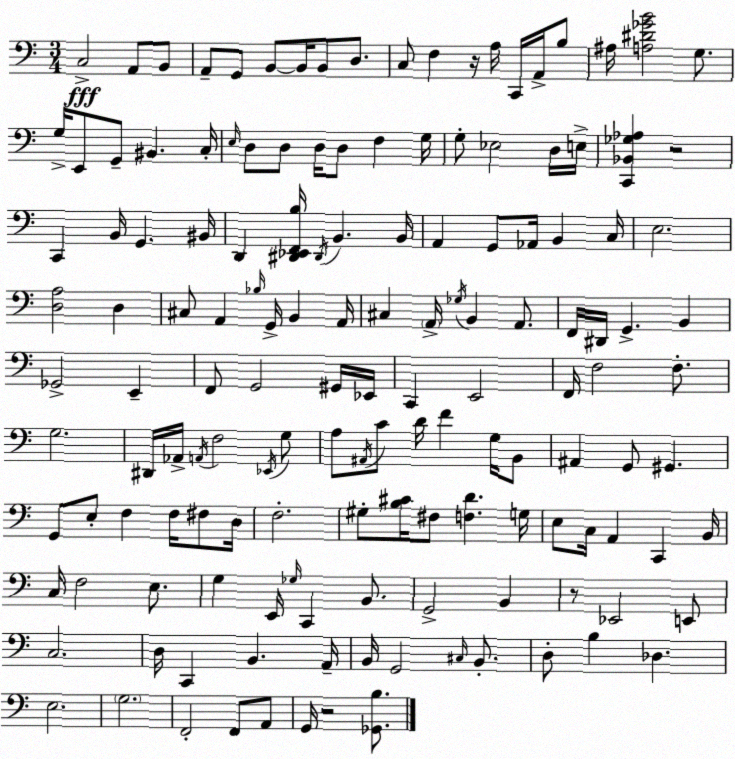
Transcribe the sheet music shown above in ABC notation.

X:1
T:
M:3/4
L:1/8
K:Am clef=bass
!fff!!accent!C,4 A,, B,, | !tenuto!A,, G,, B,,- B,,/2 B,, D,3/2 | C, F,2 z/2 A,/2 C,,/2 !accent!A,,/2 B, | ^A,/2 [=A,^D_GB]4 =G,3/2 |
!accent!G,/2 E,, !tenuto!G,, ^B,,3 .C,/2 | {E,/2} D, D, D,/2 D, F,2 G,/2 | .G, _E,4 D,/2 !accent!=E,/2 | [C,,_B,,_G,_A,]2 z4 |
C,,2 B,,/2 G,,3 ^B,,/2 | D,,2 [^D,,_E,,F,,B,]/2 {/^D,,/2} B,,3 B,,/2 | A,,2 G,, _A,,/2 B,,2 C,/2 | E,6 |
[D,A,]4 D,2 | ^C, A,,2 {_B,/2} !accent!G,,/2 =B,,2 A,,/2 | ^C,2 !accent!A,,/2 {/_G,/2} B,,2 A,,3/2 | F,,/2 ^D,,/2 !accent!G,,3 B,,2 |
!accent!_G,,4 !tenuto!E,,2 | F,, G,,4 ^G,,/2 _E,,/2 | C,,2 E,,4 | F,,/2 F,4 .F,3/2 |
G,6 | ^D,,/2 !accent!_A,,/2 {/=A,,/2} F,4 {/_E,,/2} G, | A, {/^A,,/2} C D/2 F2 G,/2 B,, | ^A,,2 G,, ^G,,3 |
G,, .E, F,2 F,/2 ^F, D,/2 | .F,6 | .^G, [B,^C]/2 ^F, [=F,D]3 =G,/2 | E, C,/2 A,,2 C,,2 B,,/2 |
C,/2 F,4 E,3/2 | G,2 E,,/2 {_G,/2} C,,2 B,,3/2 | !accent!G,,4 B,,2 | z _E,,4 =E,, |
C,6 | D,/2 C,,2 B,,3 !tenuto!A,,/2 | B,,/2 G,,4 {^C,/2} .B,,3/2 | .D, B,2 _D,3 |
E,6 | G,6 | .F,,4 F,, A,, | G,,/2 z4 [_G,,B,]3/2 |]